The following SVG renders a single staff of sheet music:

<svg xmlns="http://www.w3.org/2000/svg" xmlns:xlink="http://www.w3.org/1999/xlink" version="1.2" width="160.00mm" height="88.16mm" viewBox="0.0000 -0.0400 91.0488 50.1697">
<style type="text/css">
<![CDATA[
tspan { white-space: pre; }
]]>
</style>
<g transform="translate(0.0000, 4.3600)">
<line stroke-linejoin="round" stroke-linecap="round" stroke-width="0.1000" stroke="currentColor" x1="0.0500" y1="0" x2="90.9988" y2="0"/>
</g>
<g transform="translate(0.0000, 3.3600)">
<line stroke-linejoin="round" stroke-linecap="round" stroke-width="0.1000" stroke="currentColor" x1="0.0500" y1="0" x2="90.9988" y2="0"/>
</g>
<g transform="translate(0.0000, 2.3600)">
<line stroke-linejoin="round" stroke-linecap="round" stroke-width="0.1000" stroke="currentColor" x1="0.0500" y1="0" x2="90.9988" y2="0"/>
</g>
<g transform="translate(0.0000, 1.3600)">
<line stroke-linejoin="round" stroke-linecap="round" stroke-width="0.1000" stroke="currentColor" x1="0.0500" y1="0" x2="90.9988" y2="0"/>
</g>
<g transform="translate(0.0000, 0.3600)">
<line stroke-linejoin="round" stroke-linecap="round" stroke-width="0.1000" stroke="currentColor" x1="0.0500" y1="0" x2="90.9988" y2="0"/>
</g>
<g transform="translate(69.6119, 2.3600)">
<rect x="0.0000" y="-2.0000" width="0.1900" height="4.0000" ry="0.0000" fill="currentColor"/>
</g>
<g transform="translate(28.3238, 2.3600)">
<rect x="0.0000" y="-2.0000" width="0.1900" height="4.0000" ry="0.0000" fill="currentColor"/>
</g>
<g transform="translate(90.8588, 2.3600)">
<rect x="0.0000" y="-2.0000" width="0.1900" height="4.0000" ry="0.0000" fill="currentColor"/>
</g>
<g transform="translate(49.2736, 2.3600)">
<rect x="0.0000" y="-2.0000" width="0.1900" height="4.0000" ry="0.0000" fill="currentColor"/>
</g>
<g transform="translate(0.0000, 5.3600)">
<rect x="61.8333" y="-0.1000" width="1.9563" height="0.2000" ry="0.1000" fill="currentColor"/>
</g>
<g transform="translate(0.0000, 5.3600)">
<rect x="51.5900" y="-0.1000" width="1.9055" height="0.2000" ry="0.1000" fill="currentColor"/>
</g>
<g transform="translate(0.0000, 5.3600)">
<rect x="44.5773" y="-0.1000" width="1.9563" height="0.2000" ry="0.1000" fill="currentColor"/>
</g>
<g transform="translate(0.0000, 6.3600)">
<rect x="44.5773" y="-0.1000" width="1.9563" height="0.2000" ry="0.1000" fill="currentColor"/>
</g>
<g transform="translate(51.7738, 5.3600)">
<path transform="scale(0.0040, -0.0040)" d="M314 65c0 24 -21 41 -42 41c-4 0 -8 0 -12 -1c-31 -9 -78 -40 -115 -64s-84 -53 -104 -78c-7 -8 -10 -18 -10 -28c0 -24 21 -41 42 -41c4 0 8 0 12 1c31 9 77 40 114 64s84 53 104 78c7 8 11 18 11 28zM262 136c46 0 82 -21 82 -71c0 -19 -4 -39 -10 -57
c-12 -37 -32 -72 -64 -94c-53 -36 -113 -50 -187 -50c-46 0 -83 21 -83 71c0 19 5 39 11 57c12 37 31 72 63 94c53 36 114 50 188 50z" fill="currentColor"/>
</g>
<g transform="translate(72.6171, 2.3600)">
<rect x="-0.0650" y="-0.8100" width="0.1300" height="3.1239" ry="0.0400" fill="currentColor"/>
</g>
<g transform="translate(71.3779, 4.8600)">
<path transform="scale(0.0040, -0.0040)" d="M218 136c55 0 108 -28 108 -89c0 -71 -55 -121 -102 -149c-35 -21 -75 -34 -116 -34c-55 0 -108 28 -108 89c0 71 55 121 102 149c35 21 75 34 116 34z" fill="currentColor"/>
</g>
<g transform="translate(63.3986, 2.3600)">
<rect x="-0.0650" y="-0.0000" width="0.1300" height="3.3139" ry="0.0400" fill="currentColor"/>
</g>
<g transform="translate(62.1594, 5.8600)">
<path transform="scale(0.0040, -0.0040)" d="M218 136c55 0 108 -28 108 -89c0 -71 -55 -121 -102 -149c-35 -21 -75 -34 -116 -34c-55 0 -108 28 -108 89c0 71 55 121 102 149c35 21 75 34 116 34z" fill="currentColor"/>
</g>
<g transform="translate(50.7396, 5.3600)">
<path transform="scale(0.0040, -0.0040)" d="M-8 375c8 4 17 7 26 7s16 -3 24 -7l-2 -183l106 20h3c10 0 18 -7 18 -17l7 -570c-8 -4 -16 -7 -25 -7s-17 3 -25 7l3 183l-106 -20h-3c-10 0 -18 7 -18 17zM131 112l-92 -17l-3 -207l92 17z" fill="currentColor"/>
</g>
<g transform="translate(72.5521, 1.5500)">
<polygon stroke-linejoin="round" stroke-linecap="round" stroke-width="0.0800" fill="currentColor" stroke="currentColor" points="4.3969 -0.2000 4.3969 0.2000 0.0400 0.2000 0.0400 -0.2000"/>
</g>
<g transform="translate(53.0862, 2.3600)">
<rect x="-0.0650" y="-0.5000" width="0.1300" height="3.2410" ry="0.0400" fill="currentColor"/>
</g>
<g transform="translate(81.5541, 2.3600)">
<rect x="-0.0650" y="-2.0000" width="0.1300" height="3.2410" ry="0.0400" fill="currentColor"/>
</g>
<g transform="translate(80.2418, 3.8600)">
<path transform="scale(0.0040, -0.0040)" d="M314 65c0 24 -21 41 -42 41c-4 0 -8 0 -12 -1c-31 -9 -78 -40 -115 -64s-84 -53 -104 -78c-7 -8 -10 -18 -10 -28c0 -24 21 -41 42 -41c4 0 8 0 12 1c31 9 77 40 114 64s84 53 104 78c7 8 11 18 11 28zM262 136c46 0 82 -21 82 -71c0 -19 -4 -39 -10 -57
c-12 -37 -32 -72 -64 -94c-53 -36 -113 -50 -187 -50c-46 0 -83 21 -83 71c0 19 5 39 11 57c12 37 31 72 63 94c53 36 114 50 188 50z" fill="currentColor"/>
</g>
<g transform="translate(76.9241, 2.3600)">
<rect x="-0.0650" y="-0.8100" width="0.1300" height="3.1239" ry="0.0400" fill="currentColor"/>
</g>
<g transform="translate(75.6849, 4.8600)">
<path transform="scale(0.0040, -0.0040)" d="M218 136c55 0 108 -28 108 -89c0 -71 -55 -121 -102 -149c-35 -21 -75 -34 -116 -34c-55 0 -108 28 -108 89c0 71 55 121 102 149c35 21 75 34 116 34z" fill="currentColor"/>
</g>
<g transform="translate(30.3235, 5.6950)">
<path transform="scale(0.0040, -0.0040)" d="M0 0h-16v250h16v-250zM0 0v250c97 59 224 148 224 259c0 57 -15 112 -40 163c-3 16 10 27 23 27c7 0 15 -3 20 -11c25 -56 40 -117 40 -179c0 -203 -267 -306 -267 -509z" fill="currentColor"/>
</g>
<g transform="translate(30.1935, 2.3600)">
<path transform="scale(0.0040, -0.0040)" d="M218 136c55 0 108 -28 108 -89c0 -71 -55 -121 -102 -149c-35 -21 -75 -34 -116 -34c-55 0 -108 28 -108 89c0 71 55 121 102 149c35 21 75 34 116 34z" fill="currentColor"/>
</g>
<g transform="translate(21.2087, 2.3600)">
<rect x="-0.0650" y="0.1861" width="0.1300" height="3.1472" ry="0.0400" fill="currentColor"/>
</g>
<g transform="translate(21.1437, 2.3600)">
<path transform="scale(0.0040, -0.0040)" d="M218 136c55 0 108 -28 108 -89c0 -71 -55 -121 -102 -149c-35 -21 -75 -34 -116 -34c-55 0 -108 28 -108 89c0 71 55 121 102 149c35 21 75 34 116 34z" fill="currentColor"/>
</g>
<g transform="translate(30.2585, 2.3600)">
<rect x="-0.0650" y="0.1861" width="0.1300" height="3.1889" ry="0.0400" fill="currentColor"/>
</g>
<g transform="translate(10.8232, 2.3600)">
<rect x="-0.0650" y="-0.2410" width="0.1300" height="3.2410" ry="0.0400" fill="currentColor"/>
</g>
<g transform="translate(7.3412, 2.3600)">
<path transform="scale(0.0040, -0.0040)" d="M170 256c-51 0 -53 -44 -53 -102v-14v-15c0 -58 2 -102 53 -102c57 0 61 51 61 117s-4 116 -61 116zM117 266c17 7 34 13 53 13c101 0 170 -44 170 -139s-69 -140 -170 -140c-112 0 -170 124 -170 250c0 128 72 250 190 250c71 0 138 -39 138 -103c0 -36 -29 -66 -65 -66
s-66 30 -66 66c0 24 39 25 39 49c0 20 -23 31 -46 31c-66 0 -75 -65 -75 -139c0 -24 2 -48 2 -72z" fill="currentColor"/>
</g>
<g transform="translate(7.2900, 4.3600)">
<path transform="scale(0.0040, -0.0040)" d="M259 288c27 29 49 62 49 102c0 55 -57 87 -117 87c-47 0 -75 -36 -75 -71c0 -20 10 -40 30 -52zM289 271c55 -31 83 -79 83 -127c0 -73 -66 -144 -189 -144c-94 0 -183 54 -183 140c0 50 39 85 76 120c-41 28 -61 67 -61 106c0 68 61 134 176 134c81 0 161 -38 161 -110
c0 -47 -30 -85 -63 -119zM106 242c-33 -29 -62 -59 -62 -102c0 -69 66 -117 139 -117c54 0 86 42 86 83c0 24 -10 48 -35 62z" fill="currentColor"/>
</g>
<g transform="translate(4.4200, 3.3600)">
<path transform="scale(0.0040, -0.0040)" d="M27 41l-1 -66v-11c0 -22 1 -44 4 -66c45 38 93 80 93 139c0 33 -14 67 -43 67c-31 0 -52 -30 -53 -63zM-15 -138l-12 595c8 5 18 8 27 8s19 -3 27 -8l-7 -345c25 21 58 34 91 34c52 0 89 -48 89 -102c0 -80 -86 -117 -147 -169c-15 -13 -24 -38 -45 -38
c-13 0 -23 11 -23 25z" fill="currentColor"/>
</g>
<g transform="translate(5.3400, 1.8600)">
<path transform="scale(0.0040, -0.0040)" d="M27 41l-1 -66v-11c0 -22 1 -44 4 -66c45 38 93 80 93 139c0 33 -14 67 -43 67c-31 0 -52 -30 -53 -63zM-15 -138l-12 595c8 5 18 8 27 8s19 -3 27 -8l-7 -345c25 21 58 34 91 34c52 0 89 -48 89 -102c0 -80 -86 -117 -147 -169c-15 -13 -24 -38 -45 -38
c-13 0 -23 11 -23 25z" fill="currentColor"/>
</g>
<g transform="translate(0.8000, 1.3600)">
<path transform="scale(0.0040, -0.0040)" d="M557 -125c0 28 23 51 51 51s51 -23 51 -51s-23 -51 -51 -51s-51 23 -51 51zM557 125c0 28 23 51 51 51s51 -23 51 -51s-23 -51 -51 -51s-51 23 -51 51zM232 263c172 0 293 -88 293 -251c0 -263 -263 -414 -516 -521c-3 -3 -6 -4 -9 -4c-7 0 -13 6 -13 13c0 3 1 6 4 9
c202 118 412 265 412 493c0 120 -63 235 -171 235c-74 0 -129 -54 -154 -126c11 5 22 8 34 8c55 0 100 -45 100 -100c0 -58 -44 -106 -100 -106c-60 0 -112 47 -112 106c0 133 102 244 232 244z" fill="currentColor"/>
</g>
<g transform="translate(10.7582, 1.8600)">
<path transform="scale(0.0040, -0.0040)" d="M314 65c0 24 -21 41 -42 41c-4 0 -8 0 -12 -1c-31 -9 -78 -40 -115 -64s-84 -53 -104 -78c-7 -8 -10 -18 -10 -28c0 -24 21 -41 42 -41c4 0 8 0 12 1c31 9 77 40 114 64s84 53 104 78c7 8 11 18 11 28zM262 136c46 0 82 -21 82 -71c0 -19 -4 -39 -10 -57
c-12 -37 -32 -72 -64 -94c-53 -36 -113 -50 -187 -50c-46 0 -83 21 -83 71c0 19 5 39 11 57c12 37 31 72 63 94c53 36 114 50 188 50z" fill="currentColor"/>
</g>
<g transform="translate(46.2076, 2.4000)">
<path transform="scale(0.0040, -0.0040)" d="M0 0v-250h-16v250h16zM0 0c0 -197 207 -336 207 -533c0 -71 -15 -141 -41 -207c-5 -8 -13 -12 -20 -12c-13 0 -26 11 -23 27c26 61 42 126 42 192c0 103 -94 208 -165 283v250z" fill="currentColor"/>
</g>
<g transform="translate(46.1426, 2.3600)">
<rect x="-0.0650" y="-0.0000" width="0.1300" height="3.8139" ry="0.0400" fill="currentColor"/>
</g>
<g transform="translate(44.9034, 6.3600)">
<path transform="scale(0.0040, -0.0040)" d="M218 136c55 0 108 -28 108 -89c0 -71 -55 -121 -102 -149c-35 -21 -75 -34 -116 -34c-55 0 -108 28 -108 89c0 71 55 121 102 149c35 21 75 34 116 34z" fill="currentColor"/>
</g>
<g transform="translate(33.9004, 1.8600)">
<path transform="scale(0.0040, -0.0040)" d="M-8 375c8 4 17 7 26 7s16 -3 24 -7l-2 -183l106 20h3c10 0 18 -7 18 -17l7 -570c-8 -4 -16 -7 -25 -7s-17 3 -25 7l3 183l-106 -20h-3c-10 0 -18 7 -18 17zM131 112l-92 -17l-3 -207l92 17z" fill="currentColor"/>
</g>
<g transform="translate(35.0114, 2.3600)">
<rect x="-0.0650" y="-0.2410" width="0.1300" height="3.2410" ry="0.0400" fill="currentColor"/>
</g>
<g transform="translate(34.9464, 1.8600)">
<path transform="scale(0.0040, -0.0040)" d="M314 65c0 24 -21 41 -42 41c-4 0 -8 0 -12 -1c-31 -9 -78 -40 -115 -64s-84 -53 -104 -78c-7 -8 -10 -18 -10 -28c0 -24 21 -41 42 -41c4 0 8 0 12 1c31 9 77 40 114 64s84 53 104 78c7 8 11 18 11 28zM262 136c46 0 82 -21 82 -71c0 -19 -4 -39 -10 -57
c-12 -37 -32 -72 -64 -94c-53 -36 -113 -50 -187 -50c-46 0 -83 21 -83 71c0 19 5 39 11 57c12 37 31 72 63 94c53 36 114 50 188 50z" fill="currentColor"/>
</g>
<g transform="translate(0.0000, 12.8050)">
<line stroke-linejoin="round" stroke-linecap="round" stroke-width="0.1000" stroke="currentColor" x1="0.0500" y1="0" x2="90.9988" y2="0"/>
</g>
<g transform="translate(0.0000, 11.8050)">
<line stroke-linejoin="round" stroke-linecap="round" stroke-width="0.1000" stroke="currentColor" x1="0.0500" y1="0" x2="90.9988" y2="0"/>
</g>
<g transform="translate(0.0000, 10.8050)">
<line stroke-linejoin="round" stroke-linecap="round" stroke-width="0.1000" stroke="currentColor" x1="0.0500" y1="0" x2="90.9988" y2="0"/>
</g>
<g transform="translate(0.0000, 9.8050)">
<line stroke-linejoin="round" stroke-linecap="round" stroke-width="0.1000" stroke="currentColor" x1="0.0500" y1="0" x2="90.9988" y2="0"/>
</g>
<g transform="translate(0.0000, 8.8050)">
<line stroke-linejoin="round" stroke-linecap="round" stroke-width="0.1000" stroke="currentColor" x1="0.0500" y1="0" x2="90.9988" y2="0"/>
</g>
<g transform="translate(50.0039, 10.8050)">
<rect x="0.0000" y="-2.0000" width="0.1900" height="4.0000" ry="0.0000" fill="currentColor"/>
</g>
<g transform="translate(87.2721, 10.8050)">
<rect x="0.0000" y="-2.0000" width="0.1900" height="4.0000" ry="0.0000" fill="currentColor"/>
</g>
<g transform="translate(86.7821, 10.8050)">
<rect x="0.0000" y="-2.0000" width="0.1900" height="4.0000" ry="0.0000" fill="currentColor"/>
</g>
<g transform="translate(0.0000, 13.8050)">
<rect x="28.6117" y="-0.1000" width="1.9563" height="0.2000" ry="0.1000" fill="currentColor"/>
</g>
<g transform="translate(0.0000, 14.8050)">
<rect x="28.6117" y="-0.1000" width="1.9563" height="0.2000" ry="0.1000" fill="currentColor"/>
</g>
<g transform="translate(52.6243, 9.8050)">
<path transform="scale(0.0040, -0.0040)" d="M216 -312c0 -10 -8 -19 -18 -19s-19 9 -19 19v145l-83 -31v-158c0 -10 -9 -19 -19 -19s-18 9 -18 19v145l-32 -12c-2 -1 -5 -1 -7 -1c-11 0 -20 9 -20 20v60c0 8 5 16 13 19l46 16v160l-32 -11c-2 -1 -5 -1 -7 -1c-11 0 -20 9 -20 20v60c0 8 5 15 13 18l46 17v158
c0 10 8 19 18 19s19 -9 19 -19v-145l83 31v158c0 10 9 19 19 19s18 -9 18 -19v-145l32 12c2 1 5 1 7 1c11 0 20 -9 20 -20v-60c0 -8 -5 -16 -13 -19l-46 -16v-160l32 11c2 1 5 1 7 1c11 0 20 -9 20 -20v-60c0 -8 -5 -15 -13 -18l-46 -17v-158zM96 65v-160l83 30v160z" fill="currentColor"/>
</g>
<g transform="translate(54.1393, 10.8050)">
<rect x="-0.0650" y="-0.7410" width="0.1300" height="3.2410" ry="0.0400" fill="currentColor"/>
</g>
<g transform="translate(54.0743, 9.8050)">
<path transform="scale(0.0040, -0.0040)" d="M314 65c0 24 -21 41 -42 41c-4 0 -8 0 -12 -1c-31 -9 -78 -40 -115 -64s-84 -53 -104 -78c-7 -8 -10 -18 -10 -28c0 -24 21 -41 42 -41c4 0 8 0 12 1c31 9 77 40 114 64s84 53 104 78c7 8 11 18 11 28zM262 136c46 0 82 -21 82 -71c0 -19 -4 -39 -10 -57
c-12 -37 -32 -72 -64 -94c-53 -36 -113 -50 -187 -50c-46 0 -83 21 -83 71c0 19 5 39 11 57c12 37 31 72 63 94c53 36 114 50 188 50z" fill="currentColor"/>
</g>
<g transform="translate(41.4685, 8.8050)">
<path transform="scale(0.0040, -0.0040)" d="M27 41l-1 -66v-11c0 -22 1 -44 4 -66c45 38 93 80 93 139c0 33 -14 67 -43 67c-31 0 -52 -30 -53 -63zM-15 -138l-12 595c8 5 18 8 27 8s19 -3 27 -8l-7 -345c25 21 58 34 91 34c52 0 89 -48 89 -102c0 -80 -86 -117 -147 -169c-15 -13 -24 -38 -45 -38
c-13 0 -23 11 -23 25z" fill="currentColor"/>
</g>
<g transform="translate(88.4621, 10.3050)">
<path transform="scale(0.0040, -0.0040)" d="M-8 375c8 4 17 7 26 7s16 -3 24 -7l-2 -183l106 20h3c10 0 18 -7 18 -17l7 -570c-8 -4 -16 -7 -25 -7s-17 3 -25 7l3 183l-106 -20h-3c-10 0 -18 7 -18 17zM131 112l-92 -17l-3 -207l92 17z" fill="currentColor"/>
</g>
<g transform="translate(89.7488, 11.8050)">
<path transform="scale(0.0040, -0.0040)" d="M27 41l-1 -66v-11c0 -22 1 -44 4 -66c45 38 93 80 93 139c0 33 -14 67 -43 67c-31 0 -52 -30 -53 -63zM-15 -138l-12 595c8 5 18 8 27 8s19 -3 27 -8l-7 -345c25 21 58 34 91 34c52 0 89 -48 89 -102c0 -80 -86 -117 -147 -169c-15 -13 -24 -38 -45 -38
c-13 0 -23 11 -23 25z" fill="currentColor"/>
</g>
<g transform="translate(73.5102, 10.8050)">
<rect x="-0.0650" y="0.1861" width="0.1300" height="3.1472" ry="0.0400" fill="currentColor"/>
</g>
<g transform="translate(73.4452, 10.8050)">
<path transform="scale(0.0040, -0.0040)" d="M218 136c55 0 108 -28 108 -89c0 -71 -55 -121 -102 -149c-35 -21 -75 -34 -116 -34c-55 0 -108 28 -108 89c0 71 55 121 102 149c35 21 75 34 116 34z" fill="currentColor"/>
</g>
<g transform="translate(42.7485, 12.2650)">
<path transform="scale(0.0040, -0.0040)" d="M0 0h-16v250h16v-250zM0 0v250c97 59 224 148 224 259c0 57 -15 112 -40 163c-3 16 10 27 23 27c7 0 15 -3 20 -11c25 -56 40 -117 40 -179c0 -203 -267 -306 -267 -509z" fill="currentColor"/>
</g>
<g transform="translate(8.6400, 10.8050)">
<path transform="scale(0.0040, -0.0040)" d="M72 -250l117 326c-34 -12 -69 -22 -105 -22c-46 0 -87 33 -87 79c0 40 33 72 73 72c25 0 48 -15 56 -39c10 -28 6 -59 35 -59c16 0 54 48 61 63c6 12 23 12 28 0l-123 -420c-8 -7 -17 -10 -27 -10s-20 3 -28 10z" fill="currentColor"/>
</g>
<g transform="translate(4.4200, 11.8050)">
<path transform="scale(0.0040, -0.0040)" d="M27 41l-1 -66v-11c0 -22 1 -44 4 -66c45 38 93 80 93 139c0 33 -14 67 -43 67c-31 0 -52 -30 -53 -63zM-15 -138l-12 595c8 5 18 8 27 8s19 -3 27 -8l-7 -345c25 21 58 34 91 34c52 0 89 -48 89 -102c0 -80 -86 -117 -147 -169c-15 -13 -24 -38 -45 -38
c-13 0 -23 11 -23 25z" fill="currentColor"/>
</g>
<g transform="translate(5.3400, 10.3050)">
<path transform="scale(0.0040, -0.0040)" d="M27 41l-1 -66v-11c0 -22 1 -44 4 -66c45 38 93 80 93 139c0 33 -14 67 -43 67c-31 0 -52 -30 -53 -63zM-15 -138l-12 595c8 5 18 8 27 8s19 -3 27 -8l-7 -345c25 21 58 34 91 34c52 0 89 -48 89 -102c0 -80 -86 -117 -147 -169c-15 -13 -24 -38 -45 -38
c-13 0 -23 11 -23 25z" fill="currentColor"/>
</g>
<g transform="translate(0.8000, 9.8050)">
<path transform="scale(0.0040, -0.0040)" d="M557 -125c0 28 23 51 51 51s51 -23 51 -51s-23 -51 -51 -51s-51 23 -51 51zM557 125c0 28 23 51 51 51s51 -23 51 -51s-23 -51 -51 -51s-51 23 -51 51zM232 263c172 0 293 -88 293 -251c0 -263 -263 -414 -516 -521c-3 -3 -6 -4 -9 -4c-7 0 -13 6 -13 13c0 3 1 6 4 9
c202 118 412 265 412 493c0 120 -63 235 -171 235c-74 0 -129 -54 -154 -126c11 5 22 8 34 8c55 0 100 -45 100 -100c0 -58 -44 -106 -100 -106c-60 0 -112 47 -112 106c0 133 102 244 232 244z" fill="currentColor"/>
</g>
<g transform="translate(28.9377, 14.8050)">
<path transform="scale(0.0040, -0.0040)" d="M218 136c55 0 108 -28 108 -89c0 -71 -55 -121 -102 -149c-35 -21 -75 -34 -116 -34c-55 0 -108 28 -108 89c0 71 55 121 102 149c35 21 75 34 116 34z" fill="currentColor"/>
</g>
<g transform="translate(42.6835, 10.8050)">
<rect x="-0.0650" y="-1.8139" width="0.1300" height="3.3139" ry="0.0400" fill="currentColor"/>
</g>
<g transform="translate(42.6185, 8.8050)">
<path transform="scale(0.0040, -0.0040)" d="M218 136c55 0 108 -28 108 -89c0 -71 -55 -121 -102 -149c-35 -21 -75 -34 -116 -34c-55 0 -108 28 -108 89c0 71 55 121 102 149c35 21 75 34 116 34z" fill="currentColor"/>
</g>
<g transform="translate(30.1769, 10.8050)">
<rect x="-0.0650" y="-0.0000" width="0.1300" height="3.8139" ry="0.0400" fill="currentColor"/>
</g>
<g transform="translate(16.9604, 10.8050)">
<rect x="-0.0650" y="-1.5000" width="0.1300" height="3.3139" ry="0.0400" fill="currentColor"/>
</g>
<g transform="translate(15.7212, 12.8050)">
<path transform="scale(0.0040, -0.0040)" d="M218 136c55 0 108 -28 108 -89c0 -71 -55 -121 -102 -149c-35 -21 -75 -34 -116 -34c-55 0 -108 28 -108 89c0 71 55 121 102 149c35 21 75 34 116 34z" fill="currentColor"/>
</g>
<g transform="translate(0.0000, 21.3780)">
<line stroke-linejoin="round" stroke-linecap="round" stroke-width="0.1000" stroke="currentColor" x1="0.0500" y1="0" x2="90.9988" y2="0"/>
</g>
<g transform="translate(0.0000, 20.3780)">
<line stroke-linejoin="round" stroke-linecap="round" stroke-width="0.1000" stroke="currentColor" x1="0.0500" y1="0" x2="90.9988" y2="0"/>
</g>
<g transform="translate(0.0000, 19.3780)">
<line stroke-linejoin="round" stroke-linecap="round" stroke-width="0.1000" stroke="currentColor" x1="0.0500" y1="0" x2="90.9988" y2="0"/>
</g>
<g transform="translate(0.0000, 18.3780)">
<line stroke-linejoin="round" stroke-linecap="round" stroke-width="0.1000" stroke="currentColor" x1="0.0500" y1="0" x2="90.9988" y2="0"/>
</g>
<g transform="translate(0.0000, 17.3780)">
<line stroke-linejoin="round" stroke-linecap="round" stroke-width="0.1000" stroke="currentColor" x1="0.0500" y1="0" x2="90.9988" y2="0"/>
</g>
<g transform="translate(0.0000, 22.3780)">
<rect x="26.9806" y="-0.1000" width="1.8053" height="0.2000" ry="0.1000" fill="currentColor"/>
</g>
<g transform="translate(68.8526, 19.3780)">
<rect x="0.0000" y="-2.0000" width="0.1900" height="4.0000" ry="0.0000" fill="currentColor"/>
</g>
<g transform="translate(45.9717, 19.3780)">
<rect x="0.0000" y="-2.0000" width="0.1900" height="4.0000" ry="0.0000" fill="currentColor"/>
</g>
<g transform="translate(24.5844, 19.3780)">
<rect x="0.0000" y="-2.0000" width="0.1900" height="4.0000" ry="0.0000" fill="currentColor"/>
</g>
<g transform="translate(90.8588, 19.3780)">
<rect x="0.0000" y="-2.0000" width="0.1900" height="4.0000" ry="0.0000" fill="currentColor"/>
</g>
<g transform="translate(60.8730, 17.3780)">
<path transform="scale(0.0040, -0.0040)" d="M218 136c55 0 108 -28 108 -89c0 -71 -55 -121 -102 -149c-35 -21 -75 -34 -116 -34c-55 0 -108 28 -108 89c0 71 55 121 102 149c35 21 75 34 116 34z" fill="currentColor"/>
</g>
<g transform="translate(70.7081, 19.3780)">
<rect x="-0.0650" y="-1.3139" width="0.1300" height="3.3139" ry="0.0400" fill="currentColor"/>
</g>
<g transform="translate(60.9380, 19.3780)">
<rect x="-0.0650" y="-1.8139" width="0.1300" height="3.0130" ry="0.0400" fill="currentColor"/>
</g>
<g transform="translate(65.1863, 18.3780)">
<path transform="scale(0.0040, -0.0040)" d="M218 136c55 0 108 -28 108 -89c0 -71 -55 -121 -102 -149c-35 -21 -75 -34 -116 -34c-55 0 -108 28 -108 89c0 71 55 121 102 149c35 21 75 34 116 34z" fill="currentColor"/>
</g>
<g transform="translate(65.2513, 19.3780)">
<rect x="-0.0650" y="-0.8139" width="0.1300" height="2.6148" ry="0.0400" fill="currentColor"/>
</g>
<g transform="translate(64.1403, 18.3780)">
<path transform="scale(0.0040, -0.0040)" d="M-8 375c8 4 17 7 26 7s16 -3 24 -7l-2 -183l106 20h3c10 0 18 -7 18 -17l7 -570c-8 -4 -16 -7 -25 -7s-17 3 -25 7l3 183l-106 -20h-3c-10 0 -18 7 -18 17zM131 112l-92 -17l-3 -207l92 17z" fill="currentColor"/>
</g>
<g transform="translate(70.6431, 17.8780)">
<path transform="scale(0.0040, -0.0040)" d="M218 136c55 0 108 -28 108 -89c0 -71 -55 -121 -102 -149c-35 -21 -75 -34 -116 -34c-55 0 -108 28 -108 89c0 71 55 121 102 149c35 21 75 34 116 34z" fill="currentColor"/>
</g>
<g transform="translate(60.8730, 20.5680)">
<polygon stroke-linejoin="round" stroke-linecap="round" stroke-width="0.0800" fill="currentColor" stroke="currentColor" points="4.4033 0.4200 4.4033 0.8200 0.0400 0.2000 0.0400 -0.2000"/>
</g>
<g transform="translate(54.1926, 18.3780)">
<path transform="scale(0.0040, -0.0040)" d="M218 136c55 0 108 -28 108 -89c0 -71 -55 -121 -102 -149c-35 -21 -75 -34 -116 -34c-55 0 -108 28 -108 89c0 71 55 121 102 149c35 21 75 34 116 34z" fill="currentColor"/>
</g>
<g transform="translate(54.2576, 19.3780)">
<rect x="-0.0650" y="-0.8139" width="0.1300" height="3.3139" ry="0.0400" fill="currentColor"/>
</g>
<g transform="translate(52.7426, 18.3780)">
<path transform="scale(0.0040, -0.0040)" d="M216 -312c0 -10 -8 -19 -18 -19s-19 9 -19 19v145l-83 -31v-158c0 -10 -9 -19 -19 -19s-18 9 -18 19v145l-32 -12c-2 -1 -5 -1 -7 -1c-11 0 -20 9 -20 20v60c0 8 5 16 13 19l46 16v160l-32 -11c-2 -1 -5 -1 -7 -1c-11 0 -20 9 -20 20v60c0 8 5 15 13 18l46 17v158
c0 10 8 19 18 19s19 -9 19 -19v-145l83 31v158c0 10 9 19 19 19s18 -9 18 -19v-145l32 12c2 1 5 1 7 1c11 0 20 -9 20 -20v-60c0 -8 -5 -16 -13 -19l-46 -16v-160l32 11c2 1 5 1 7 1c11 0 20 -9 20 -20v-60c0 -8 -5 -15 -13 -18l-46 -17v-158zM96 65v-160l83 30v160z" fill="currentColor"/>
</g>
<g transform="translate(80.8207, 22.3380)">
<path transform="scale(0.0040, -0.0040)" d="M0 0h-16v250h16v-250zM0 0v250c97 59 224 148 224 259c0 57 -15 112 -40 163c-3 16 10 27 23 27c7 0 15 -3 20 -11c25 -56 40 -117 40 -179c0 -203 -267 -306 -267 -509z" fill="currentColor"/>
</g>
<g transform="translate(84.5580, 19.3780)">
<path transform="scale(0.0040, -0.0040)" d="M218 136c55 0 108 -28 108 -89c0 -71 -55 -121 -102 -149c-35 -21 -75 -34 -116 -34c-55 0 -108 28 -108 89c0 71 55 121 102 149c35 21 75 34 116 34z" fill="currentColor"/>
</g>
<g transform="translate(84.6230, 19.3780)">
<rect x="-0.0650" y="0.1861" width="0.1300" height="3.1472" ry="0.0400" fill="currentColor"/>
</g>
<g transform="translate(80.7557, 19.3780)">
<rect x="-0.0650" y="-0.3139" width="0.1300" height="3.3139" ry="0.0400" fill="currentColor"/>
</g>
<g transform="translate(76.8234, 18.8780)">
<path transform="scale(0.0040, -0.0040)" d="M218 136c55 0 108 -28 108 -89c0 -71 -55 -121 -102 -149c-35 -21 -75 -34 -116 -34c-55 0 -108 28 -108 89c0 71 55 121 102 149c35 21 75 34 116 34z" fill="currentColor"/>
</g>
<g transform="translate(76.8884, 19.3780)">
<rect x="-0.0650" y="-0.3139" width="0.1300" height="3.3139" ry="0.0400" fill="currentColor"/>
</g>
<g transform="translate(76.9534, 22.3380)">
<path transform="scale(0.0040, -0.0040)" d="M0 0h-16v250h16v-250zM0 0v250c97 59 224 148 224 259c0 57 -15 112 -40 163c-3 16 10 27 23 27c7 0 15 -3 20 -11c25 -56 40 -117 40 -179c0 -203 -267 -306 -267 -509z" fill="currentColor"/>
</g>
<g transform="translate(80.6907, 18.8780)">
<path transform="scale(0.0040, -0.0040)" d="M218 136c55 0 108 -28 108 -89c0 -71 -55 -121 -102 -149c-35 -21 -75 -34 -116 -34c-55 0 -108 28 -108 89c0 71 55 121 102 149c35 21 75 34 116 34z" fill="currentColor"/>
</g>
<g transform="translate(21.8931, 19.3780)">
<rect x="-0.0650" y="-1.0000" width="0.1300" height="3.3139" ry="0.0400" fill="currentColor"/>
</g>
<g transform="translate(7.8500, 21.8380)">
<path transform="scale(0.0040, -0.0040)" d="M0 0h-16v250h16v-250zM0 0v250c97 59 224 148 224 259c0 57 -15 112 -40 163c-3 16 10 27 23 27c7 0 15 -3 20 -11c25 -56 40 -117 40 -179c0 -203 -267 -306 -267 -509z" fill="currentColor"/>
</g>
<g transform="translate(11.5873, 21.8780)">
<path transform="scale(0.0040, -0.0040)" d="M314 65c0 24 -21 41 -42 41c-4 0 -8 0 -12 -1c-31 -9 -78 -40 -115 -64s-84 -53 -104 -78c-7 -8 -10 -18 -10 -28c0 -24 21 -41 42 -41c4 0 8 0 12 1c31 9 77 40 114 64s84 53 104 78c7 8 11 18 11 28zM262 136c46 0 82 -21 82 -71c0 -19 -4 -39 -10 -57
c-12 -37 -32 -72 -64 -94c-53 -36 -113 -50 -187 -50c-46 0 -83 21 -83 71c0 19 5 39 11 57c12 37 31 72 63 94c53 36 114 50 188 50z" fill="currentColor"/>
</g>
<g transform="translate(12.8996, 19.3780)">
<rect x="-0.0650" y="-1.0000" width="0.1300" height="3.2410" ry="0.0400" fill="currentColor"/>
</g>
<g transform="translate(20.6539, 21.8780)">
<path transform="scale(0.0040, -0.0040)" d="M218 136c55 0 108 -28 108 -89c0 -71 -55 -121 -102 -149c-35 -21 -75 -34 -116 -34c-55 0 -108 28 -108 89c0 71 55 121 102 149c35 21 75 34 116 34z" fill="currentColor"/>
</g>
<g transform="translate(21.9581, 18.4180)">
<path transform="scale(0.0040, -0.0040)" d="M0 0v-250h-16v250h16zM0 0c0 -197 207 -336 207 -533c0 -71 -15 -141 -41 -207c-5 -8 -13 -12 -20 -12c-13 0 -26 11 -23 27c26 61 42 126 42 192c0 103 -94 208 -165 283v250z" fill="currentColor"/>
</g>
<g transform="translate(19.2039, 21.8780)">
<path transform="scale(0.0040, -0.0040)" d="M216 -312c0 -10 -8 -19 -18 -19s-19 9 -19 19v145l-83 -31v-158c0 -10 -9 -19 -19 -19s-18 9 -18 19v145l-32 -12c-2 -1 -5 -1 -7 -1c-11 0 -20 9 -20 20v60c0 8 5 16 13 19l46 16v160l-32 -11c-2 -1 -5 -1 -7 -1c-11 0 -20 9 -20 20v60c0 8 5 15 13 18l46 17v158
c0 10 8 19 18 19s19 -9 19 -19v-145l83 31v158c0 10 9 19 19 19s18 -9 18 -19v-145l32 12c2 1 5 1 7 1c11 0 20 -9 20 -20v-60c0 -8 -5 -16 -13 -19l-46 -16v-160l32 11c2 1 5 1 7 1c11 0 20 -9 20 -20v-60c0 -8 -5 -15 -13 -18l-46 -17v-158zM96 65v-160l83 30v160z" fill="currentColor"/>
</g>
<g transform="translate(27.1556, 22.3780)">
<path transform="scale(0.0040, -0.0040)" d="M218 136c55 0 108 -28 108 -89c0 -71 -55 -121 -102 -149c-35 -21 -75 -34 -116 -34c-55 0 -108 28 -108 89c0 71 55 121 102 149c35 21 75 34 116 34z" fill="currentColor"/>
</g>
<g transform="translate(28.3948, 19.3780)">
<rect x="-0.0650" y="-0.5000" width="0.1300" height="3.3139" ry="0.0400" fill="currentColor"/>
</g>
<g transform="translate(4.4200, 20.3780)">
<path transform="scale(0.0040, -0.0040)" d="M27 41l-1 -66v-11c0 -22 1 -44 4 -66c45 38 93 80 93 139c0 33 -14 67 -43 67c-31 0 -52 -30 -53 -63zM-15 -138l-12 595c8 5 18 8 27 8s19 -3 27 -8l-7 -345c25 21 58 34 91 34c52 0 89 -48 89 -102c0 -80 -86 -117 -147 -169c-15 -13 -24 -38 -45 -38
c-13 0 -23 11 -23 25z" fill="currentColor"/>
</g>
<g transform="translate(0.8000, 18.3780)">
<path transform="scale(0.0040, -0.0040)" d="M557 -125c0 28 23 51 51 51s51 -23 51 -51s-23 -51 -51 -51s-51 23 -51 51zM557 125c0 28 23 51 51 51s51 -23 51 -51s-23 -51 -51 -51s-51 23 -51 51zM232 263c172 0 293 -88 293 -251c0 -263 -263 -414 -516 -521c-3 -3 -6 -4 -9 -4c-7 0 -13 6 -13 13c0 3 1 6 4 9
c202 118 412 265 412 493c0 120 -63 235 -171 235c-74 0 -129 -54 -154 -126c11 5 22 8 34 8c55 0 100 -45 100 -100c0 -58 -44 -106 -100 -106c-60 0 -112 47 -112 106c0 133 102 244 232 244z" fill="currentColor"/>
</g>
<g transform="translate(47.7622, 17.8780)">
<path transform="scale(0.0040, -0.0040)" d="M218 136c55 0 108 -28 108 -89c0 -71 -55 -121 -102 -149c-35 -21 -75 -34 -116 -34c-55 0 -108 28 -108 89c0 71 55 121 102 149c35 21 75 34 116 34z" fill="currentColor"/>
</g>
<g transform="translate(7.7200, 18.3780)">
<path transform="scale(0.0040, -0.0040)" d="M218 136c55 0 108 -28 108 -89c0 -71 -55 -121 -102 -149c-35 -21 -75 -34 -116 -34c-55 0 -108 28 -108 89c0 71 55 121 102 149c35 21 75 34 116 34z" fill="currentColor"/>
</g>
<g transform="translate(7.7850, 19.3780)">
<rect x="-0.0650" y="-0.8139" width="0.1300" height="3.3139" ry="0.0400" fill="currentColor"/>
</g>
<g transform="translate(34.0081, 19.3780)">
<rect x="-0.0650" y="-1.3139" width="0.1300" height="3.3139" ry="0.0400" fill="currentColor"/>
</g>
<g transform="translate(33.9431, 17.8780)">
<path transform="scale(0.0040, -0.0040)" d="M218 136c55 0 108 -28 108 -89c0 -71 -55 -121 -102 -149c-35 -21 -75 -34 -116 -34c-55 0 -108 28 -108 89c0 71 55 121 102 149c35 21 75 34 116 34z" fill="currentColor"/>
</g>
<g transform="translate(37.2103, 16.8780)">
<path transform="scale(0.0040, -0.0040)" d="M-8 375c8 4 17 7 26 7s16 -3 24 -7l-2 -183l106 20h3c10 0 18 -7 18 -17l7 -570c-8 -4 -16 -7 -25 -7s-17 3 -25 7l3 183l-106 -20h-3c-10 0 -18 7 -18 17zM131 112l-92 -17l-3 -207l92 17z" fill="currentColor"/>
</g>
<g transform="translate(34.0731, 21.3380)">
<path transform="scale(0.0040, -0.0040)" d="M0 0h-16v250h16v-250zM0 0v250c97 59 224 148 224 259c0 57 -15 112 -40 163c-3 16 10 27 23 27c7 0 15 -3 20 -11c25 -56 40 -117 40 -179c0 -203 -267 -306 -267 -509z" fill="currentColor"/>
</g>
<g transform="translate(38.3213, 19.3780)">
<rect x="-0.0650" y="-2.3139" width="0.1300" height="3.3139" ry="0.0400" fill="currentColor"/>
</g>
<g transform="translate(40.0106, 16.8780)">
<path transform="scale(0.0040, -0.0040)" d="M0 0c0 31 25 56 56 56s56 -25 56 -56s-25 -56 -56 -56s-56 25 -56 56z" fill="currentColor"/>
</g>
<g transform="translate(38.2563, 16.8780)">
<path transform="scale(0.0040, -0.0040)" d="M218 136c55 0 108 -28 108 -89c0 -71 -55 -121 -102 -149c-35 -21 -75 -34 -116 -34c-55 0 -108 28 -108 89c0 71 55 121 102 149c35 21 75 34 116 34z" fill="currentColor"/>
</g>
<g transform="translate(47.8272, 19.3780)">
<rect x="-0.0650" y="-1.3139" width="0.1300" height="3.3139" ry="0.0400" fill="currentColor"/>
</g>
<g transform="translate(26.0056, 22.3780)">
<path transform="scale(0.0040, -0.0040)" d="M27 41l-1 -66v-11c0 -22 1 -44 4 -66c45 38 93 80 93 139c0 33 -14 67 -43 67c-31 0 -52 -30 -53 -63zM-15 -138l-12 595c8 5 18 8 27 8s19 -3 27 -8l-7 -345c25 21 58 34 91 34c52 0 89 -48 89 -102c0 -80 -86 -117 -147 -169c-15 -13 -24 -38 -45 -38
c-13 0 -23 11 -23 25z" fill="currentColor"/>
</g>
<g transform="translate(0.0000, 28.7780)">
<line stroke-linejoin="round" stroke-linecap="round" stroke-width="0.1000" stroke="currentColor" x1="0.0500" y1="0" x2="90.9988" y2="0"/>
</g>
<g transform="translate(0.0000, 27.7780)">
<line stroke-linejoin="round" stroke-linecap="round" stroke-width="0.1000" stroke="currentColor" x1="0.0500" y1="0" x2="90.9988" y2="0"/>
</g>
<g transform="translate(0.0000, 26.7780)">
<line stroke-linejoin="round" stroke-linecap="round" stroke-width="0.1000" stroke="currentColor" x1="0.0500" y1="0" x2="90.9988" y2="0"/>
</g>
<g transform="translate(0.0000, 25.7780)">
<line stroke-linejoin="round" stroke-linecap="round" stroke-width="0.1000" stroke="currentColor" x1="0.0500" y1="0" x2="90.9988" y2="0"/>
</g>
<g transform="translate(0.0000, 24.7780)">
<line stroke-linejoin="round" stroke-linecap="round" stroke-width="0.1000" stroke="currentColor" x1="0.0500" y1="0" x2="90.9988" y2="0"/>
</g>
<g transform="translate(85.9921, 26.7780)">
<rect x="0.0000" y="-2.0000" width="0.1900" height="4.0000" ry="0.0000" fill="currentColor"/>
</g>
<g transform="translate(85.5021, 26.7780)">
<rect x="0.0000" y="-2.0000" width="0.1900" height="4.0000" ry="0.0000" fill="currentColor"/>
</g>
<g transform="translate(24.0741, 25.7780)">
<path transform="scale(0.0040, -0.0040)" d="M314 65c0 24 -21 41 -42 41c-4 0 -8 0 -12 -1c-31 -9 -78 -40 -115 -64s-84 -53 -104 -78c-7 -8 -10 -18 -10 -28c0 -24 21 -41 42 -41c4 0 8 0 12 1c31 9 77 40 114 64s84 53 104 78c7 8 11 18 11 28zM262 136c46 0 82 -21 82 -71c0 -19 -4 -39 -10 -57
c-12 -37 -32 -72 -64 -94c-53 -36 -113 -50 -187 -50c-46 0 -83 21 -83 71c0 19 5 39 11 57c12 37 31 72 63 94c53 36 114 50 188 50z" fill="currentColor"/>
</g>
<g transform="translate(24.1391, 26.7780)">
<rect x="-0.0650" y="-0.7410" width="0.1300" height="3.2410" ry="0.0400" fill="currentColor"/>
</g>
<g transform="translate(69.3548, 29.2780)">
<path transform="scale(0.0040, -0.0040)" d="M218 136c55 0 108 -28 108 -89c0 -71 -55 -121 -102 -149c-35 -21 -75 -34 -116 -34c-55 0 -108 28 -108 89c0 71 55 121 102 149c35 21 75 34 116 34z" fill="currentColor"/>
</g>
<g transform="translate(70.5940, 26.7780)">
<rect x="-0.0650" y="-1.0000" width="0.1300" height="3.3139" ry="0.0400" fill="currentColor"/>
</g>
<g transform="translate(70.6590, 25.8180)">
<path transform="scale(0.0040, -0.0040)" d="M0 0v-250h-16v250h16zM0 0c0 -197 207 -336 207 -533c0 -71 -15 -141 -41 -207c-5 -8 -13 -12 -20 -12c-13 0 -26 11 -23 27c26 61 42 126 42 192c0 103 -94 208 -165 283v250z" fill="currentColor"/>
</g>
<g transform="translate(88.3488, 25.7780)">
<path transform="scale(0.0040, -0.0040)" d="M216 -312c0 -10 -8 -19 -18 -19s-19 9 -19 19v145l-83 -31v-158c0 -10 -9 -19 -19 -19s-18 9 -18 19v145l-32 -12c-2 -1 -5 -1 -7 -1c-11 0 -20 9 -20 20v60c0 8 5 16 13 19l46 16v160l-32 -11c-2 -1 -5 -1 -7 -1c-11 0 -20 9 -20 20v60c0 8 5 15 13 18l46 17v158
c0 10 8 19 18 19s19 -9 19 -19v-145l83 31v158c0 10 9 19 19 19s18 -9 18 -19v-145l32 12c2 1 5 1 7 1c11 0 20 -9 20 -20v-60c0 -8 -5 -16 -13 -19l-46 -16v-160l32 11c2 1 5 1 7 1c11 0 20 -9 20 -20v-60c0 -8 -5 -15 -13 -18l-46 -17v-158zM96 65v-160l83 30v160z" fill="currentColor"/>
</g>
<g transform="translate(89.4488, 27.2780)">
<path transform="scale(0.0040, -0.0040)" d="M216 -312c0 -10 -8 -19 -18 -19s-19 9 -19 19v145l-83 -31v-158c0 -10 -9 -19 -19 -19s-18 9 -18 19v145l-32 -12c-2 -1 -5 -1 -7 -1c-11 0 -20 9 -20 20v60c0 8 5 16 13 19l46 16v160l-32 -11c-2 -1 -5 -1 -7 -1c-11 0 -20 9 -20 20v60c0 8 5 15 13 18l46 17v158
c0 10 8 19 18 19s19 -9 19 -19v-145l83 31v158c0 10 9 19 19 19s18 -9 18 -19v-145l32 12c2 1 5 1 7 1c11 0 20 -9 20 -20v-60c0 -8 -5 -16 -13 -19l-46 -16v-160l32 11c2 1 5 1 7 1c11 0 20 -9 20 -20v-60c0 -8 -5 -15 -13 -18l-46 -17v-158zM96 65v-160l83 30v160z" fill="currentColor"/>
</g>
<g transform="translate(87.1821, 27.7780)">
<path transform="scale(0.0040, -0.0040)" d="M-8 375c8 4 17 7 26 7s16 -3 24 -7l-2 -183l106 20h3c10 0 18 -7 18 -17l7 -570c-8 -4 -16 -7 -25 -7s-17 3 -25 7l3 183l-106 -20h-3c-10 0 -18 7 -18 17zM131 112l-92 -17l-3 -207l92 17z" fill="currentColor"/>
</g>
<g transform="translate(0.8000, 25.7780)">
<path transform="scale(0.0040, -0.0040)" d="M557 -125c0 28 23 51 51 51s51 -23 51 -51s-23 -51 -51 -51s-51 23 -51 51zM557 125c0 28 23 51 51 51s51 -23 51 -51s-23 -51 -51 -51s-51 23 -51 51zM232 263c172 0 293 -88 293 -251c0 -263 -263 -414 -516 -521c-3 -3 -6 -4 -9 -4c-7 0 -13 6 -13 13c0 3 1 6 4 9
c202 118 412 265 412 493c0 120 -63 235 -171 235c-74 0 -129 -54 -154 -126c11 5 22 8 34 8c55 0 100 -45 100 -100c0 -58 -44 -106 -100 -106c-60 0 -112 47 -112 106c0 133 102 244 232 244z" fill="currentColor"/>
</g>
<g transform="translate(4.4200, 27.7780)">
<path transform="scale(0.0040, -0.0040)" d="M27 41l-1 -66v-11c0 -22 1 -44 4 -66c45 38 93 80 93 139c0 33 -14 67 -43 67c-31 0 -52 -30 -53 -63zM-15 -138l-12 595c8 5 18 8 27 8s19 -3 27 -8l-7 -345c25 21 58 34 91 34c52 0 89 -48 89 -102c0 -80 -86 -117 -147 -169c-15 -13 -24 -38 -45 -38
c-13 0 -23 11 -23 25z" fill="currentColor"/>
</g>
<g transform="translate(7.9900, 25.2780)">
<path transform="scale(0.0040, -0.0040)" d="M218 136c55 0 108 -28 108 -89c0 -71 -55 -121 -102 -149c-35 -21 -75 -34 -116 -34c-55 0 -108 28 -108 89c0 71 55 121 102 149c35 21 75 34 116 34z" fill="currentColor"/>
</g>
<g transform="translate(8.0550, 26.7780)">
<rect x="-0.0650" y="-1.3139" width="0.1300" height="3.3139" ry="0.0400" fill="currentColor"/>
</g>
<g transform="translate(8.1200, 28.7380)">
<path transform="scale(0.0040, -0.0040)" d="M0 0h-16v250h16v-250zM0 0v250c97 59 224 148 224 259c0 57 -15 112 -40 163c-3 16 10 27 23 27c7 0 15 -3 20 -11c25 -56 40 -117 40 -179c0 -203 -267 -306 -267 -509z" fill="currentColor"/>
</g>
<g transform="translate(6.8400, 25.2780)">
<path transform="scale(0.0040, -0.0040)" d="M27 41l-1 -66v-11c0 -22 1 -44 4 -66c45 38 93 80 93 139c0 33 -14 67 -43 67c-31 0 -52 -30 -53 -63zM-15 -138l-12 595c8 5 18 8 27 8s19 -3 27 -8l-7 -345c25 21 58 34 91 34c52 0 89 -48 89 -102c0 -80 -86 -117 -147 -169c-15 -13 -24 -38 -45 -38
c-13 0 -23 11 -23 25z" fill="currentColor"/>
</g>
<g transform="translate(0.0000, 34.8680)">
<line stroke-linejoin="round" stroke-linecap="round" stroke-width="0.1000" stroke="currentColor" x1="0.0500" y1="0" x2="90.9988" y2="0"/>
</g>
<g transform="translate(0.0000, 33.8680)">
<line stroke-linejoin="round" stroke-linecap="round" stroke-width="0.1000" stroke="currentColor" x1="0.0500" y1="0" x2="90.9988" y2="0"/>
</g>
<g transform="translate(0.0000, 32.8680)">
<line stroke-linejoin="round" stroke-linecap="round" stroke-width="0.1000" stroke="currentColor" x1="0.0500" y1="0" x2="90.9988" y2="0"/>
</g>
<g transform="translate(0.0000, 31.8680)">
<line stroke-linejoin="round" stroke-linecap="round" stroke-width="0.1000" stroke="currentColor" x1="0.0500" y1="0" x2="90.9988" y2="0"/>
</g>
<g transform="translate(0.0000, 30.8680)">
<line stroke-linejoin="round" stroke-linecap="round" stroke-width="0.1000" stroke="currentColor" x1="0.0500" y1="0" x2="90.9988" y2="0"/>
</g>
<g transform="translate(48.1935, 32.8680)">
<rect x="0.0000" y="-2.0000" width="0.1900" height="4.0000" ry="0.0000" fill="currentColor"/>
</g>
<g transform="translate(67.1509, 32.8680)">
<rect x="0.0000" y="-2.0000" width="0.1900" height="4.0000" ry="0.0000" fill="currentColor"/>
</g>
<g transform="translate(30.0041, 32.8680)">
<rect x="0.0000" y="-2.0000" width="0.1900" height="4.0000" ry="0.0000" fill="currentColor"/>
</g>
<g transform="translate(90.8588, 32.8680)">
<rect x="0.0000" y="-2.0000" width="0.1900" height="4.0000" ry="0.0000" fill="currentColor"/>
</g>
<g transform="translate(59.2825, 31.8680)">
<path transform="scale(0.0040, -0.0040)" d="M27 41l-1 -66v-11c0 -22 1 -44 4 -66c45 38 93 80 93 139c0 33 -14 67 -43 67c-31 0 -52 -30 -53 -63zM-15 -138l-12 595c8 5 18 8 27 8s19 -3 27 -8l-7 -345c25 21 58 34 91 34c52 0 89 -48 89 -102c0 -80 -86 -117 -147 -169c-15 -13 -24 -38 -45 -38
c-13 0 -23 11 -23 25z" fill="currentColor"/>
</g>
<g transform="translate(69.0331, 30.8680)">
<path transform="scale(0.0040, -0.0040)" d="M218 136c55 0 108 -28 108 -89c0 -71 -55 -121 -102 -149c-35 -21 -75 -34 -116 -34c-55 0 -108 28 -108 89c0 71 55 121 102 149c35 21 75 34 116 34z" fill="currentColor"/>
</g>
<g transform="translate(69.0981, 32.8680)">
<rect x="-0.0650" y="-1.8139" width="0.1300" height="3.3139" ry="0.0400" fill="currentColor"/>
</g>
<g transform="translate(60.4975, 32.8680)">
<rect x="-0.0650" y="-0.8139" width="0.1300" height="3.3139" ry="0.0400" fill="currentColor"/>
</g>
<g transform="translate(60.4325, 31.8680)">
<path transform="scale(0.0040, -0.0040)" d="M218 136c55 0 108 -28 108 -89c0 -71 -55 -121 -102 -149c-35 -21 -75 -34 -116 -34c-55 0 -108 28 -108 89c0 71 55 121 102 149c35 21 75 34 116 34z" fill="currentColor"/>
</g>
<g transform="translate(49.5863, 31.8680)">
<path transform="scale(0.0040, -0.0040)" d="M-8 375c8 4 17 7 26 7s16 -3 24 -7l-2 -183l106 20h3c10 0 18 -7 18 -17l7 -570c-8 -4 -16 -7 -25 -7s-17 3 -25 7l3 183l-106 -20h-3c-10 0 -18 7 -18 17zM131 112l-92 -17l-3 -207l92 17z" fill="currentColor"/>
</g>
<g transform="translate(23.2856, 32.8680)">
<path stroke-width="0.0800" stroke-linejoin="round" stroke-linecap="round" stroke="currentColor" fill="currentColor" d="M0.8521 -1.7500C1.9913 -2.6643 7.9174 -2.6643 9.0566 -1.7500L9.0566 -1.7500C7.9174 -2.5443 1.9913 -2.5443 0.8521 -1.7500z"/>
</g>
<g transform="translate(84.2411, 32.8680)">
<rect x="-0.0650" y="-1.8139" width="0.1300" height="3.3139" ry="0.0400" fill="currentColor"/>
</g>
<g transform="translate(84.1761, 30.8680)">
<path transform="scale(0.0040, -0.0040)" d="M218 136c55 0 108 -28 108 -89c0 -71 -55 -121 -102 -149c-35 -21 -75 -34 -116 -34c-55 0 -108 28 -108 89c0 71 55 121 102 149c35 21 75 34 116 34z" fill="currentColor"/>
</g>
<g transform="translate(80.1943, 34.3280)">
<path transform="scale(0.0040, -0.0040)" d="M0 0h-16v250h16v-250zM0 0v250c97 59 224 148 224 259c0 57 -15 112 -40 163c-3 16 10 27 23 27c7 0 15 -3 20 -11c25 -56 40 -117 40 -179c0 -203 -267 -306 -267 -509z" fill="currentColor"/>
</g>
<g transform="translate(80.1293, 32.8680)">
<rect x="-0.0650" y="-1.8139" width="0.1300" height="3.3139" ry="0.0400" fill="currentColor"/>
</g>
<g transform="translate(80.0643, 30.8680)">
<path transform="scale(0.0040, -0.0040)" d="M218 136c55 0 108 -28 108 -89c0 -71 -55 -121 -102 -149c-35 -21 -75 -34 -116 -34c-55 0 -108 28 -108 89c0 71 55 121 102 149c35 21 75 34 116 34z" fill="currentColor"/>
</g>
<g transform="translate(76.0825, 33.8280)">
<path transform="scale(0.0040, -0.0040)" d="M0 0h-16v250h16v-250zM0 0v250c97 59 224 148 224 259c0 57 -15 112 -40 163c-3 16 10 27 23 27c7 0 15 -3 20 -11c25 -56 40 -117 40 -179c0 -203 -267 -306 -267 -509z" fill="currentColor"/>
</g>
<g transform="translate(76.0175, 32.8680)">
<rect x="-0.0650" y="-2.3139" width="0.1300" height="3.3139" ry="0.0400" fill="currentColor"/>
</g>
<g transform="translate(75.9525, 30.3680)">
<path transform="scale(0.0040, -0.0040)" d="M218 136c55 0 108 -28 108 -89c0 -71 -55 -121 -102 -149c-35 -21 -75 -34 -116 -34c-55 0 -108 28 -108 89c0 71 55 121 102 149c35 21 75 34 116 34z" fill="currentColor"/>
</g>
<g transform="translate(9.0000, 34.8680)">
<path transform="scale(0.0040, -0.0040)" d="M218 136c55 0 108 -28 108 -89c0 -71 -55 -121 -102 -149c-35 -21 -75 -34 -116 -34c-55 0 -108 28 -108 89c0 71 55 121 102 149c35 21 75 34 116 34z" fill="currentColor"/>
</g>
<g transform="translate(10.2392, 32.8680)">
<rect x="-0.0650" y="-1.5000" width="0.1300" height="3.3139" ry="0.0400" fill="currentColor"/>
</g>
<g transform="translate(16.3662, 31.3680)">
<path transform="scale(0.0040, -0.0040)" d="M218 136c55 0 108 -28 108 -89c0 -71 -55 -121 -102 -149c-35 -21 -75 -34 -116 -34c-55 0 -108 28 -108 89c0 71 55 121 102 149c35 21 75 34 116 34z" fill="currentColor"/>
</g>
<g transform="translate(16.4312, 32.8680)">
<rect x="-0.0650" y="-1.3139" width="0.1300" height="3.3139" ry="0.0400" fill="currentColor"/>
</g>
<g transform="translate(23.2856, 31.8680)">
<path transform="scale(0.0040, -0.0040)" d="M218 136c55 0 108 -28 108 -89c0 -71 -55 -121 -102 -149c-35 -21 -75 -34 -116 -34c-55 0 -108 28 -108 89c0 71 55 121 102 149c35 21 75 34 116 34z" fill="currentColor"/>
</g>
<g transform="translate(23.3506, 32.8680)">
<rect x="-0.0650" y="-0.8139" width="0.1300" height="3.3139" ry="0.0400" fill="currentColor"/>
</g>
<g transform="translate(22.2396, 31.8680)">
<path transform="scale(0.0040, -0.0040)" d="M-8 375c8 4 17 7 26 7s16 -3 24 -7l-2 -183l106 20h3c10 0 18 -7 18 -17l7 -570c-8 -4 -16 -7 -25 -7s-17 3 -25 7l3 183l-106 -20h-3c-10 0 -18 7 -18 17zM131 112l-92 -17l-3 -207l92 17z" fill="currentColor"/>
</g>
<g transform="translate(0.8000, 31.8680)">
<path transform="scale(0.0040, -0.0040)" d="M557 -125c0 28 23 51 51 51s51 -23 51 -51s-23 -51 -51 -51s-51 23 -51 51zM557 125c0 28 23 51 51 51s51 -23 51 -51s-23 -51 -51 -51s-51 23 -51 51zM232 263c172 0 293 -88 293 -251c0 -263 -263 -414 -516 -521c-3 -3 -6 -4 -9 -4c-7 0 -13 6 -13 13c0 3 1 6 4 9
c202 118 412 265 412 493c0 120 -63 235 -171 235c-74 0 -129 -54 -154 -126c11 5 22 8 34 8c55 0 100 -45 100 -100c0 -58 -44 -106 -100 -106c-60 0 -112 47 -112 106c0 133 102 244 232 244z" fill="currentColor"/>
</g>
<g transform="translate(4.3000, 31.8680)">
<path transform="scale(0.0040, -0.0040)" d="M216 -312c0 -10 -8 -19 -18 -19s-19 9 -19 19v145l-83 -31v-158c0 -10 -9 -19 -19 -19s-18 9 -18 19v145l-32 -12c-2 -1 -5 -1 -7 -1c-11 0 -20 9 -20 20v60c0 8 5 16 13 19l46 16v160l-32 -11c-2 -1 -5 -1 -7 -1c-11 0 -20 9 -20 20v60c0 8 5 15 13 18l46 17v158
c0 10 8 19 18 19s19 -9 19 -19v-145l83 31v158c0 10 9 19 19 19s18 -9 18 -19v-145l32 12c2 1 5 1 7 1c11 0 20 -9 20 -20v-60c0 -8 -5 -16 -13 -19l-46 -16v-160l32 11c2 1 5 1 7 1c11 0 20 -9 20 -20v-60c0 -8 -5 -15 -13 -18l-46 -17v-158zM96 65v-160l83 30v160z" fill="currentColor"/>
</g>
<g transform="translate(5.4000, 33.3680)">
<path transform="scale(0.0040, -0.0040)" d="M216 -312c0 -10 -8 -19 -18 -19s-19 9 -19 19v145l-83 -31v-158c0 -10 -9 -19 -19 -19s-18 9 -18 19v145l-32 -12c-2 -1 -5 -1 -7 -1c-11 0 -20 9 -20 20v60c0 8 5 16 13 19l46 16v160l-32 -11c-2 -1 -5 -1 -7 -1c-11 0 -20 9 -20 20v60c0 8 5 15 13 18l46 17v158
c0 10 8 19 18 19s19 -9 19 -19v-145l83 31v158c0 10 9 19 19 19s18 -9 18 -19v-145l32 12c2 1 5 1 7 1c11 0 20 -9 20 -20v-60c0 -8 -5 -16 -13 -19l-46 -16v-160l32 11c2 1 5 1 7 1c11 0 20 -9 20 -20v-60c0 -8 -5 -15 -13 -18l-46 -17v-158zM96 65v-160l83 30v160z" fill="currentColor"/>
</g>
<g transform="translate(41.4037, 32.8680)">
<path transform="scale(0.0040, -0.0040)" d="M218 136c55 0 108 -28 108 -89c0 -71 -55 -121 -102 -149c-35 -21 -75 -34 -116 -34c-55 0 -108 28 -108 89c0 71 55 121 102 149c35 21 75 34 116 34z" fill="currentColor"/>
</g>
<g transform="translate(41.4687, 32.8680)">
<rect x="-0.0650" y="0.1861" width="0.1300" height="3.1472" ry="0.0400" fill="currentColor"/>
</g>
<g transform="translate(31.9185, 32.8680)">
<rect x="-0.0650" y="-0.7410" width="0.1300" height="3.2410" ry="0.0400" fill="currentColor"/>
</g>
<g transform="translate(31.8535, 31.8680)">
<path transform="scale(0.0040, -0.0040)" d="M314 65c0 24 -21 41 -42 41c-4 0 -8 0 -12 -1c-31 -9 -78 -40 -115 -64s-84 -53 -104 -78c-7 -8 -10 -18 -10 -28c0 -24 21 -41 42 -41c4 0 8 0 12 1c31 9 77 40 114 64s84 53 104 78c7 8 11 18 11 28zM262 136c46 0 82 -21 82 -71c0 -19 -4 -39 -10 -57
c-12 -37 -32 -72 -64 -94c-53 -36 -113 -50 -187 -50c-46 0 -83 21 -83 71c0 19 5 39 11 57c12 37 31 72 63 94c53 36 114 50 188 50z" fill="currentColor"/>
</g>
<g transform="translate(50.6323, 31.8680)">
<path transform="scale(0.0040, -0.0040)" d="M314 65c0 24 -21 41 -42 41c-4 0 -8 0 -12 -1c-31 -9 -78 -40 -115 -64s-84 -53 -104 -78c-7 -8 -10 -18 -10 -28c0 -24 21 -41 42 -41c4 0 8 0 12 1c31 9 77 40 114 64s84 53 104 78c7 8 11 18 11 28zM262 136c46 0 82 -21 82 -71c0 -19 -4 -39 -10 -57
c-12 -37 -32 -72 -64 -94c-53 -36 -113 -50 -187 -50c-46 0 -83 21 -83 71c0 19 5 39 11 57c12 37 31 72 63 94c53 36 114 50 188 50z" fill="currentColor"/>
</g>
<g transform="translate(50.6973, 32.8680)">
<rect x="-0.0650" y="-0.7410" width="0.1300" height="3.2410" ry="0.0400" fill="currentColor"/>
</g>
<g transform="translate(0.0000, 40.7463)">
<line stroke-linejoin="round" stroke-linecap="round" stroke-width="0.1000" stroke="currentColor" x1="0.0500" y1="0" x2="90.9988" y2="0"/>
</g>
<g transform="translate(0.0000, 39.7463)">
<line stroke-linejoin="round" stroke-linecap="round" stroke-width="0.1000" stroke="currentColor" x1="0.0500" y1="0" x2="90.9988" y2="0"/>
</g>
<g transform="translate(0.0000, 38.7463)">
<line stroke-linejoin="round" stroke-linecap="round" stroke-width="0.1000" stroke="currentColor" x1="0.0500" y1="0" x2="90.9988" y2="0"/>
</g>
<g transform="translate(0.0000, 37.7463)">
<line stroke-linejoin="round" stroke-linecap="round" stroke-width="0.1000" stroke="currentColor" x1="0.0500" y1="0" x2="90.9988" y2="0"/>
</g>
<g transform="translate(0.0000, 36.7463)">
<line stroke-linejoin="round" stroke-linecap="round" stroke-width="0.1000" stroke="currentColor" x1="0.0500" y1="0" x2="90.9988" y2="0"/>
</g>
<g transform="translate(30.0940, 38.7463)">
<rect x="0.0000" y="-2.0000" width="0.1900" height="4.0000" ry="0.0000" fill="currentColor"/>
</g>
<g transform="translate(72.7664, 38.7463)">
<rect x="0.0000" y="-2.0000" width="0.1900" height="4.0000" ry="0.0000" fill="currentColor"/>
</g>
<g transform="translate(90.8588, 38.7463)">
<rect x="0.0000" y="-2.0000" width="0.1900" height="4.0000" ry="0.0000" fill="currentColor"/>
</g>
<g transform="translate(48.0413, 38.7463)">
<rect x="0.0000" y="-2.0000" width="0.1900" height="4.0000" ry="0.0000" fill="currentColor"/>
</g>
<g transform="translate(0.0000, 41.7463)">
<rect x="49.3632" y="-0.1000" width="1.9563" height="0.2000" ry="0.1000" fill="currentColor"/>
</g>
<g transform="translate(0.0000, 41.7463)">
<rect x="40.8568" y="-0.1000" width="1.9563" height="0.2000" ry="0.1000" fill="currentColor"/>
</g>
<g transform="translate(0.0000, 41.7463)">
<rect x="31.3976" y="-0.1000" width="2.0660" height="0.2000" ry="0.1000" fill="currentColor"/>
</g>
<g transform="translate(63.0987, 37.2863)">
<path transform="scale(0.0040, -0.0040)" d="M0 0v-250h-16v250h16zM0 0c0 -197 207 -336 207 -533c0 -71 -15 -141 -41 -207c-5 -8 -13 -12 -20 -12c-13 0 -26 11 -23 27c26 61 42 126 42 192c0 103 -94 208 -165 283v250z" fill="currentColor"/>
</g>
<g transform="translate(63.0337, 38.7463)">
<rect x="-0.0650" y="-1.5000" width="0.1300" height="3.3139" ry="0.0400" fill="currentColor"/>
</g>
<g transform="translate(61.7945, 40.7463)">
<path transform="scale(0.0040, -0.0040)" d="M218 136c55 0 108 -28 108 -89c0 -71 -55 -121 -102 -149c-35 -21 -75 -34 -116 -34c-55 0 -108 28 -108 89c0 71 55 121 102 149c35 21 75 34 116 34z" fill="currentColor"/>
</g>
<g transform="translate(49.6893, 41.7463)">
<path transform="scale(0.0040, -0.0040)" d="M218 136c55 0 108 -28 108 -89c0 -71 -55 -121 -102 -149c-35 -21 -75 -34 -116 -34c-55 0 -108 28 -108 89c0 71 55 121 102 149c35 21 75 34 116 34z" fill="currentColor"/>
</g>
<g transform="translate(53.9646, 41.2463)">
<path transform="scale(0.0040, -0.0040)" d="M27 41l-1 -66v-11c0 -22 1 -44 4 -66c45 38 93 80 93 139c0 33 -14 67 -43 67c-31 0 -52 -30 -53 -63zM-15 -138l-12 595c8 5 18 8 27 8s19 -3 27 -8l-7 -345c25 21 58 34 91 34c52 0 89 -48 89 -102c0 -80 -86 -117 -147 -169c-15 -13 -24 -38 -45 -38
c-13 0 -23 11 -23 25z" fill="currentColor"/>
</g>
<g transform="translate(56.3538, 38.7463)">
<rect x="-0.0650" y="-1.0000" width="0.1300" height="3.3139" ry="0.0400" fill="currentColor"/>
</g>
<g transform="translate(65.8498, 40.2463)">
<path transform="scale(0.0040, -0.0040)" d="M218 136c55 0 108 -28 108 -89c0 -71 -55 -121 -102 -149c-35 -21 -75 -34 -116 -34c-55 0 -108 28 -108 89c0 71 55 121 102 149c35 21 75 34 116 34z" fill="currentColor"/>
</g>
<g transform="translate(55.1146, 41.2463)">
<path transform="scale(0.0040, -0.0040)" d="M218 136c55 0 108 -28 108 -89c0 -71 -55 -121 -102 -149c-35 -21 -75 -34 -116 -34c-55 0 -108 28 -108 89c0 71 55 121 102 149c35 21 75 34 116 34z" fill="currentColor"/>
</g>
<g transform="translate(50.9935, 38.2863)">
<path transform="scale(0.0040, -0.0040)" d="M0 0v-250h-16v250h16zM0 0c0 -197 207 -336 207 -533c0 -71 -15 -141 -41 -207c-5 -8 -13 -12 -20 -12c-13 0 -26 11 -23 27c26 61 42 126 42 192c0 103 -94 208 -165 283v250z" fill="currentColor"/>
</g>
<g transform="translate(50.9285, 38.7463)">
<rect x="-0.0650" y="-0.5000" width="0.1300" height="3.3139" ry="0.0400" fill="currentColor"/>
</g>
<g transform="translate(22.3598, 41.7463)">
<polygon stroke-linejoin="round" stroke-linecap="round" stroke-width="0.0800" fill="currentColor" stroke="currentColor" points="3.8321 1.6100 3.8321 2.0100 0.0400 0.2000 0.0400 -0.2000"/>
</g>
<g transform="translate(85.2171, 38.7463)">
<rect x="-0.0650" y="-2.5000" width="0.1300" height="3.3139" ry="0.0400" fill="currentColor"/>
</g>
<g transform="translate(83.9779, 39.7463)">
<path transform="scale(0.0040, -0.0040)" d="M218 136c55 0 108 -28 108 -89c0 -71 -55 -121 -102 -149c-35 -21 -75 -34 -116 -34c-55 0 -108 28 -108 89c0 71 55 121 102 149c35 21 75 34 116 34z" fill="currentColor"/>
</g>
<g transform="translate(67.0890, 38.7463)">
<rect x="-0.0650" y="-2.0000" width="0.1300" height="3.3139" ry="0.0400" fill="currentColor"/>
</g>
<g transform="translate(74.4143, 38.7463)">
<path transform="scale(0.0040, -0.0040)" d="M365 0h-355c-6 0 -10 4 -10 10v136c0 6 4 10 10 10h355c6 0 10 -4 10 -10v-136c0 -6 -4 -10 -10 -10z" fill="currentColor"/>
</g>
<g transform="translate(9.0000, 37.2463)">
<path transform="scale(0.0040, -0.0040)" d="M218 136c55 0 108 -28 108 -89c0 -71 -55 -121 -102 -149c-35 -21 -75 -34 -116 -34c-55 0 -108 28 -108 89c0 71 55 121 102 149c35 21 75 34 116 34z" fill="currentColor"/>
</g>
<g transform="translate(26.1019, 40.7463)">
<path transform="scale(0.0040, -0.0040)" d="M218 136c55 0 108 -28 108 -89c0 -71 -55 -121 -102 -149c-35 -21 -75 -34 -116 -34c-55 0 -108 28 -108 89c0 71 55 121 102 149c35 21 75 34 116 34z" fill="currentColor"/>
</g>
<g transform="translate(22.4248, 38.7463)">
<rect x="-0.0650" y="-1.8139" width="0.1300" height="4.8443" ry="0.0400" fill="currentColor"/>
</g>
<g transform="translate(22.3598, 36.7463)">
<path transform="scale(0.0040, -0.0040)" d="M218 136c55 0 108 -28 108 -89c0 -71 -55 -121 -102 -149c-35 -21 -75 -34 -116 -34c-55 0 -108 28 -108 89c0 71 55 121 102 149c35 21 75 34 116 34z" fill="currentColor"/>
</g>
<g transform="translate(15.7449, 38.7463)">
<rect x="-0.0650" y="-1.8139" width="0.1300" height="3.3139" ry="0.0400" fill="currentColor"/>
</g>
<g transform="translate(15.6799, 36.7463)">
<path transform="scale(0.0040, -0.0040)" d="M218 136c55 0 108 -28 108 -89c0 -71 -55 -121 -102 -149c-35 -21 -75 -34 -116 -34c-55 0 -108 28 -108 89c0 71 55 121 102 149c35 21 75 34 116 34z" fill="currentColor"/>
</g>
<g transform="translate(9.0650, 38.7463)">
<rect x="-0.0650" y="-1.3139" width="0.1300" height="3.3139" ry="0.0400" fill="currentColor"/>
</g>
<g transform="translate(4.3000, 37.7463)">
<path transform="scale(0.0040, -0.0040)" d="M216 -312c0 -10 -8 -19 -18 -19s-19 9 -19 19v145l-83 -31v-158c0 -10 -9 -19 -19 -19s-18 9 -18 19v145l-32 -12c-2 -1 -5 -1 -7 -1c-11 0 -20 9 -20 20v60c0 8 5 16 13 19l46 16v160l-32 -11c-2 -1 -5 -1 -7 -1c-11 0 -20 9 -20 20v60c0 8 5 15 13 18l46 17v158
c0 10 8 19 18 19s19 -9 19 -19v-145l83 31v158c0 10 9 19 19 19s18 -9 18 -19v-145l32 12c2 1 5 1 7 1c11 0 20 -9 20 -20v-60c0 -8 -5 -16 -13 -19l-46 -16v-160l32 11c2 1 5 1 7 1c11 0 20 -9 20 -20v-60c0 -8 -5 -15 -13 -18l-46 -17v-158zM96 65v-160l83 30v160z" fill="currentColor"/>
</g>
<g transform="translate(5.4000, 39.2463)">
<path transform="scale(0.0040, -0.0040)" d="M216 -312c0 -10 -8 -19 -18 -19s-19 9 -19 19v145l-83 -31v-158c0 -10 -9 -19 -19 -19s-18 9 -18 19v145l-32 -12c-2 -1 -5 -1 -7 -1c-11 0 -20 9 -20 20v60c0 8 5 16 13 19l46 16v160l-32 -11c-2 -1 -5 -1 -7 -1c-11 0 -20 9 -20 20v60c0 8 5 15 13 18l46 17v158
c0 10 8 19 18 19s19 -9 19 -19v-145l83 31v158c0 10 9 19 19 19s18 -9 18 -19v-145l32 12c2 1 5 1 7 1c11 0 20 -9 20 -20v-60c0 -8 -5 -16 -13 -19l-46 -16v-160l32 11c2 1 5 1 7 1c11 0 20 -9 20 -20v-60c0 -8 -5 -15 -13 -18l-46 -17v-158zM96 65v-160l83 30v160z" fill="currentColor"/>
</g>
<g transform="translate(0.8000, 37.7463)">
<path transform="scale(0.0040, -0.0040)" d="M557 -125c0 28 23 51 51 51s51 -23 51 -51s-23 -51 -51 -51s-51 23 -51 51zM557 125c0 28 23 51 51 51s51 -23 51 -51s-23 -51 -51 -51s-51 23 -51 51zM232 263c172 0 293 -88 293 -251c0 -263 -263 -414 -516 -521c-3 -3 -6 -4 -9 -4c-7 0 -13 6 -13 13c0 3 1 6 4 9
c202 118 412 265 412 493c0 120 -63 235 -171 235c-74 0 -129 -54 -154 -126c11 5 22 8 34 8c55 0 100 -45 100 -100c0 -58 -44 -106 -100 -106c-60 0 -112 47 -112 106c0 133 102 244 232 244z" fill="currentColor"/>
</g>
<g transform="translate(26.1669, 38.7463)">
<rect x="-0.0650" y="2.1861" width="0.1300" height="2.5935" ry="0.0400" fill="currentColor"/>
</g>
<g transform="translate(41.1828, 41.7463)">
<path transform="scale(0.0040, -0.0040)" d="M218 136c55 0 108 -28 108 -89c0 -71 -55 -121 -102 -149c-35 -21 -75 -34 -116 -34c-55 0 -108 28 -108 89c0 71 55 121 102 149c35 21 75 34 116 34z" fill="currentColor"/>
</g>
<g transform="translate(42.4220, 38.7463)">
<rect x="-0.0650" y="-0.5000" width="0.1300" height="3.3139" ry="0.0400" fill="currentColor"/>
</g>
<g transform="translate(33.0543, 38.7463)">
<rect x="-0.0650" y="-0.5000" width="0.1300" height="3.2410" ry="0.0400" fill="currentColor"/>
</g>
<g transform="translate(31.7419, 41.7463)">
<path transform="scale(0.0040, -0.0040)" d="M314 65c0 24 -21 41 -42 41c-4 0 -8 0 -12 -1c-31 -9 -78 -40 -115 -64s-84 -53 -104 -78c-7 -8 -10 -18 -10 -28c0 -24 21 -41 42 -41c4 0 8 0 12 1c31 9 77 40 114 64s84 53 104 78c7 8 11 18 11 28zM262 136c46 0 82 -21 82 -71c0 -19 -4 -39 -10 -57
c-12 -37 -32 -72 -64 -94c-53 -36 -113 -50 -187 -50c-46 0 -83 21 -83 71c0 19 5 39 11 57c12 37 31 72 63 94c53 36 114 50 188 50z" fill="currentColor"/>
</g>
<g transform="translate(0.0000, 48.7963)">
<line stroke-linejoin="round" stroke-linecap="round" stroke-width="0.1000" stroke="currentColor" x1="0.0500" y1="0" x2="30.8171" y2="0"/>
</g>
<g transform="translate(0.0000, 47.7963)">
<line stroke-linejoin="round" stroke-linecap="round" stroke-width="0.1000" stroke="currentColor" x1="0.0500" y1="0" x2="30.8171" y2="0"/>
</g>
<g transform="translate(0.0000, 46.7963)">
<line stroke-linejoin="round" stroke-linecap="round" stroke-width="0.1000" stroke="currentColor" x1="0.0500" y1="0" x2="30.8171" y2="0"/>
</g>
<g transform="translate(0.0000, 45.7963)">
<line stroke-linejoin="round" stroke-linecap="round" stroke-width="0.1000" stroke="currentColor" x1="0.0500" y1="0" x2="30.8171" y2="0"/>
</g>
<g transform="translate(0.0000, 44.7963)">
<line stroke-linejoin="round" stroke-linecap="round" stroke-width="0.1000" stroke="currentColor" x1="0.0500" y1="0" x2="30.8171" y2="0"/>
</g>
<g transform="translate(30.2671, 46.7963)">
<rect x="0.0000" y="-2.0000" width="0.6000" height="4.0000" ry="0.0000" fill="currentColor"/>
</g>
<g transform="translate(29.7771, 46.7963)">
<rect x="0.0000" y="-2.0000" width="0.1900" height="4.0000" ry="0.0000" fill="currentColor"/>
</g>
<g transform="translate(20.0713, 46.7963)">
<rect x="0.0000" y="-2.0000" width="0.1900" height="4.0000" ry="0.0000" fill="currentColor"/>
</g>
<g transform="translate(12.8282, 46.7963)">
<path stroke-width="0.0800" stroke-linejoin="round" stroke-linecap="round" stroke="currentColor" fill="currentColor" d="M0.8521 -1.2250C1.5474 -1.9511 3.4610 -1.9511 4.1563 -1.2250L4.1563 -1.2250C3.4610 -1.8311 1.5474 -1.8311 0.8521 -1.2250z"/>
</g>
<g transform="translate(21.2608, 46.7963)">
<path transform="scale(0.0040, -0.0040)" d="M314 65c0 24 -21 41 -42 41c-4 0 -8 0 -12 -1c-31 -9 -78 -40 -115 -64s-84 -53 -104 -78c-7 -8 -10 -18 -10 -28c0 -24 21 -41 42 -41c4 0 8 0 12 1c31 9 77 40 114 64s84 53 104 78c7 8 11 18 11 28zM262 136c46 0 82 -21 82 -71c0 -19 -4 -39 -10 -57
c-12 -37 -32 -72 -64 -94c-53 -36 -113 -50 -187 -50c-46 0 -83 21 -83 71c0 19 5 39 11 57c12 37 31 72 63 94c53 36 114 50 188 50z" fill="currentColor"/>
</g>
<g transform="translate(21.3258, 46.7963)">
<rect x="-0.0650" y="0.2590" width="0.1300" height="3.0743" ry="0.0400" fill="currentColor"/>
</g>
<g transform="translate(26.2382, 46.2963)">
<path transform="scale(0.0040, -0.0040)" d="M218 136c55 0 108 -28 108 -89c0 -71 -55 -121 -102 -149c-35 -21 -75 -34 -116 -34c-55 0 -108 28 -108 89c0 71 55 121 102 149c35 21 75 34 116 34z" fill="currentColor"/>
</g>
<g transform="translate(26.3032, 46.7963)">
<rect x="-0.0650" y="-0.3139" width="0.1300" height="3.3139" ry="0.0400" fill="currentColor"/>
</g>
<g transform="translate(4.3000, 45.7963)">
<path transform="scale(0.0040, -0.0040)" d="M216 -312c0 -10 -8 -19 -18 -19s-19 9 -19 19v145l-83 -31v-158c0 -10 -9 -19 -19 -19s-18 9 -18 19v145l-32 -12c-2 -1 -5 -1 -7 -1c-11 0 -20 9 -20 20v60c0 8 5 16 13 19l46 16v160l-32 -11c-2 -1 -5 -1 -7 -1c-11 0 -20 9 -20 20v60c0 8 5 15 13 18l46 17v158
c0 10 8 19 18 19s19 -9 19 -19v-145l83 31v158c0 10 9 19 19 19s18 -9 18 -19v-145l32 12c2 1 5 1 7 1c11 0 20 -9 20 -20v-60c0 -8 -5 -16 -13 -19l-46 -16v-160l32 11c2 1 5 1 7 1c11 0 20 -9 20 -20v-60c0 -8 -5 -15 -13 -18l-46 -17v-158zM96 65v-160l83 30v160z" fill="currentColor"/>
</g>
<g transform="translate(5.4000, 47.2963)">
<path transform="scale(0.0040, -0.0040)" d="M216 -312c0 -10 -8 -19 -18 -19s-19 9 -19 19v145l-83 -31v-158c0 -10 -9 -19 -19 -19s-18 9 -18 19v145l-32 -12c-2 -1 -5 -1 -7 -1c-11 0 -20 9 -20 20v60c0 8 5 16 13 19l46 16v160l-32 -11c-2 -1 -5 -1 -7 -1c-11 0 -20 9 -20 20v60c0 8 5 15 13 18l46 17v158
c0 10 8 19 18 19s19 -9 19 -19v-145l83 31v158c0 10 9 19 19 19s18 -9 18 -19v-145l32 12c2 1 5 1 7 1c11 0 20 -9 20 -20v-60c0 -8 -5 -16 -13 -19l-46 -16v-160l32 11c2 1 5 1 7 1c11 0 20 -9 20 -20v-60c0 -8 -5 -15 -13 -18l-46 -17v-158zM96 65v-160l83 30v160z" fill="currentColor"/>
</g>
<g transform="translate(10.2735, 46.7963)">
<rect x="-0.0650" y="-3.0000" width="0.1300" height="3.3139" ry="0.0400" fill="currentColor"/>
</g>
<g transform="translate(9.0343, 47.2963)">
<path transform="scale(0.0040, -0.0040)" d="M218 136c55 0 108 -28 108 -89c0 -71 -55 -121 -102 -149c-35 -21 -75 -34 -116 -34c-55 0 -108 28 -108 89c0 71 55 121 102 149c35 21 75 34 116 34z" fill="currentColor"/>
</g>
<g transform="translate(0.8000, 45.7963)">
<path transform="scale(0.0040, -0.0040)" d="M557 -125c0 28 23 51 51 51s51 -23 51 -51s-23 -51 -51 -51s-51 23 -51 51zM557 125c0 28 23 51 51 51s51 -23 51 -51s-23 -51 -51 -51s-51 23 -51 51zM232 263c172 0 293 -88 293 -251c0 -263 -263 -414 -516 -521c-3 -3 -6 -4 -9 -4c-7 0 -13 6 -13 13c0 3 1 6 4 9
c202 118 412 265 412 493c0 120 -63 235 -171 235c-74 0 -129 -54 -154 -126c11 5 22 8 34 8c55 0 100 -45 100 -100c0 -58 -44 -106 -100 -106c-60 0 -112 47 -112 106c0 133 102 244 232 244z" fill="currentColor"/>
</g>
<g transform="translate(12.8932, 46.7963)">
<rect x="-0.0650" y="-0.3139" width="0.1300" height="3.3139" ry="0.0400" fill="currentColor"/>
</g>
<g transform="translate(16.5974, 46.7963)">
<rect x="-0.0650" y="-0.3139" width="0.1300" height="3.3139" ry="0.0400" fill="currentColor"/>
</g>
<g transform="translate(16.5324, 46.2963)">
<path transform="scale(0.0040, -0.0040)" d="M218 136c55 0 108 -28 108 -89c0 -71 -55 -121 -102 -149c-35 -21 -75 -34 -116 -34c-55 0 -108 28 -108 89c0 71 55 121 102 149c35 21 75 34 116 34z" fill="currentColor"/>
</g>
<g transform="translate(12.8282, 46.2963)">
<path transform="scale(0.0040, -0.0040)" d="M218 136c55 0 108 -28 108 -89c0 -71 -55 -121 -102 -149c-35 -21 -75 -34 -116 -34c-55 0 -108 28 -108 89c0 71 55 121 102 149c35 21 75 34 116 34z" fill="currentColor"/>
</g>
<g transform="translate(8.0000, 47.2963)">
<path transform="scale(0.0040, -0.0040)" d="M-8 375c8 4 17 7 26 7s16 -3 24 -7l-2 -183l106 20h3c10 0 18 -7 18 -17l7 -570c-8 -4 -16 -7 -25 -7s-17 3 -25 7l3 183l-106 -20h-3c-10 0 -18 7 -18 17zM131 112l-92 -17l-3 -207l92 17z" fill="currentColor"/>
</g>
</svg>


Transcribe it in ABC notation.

X:1
T:
M:6/8
L:1/8
K:Bb clef=bass
E,4 D,2 | D, =E,4 C,, | =E,,4 D,,2 | F,, F,, A,,4 |
z G,,2 C,,2 _A, | ^F,4 D,2 ||
K:Dm clef=bass
F, F,,4 ^F,, | _E,,2 G, =B,3 | G,2 ^F,2 A, =F, | G,2 E, E, D,2 |
_G, F,4 F,, ||
K:D clef=bass
G,,2 G,2 =F,2- | =F,4 D,2 | =F,4 _F,2 | A,2 B, A, A,2 |
G,2 A,2 A, G,, | E,,4 E,,2 | E,, _F,,2 G,, A,,2 | z4 B,,2 |
=C,2 E,2- E,2 | D,4 E,2 |]